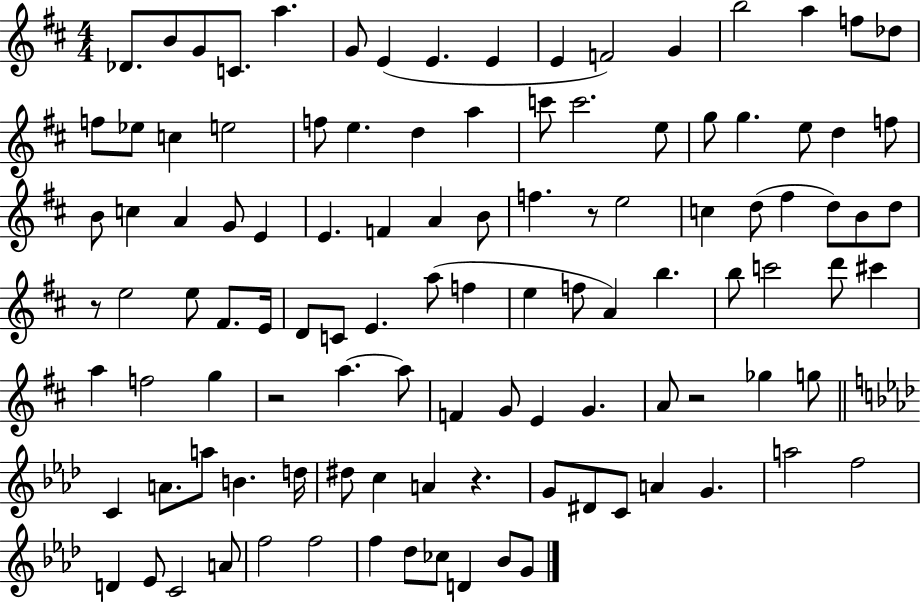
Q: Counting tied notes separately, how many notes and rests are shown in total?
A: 110